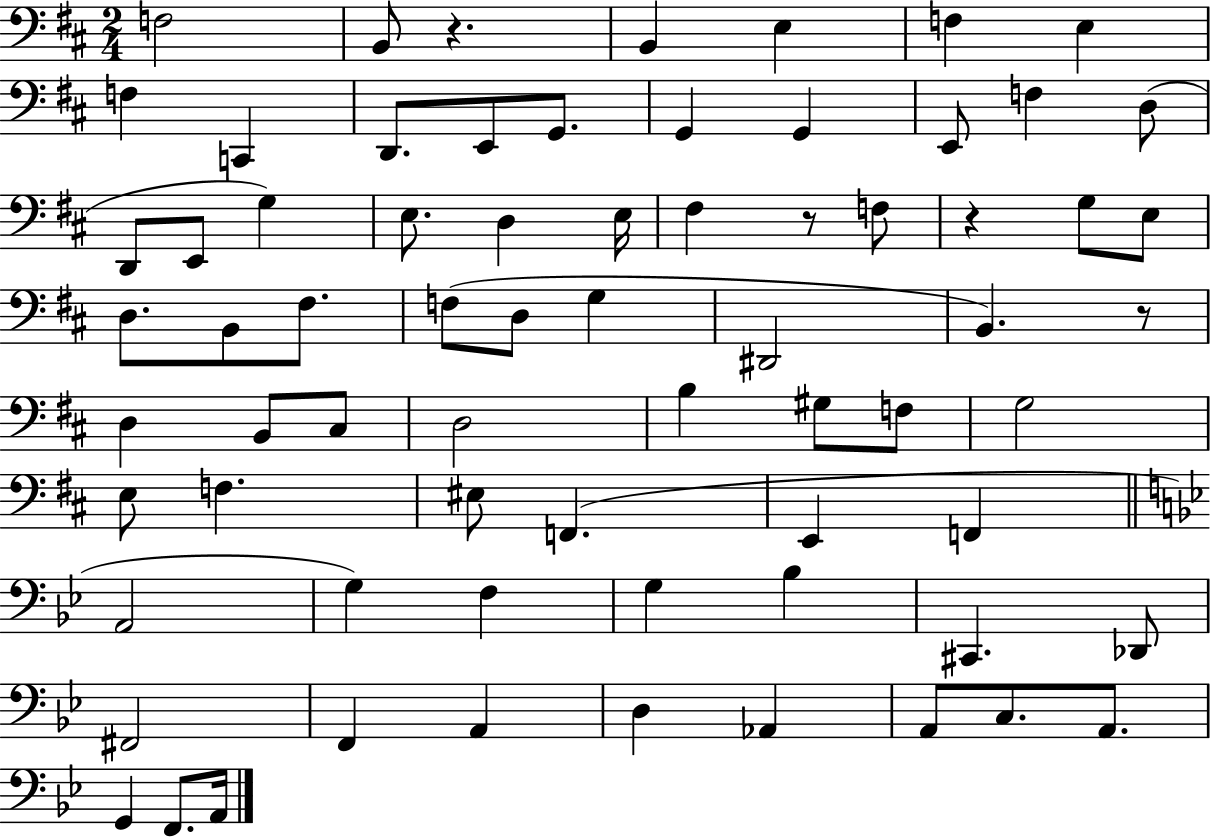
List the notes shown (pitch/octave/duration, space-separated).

F3/h B2/e R/q. B2/q E3/q F3/q E3/q F3/q C2/q D2/e. E2/e G2/e. G2/q G2/q E2/e F3/q D3/e D2/e E2/e G3/q E3/e. D3/q E3/s F#3/q R/e F3/e R/q G3/e E3/e D3/e. B2/e F#3/e. F3/e D3/e G3/q D#2/h B2/q. R/e D3/q B2/e C#3/e D3/h B3/q G#3/e F3/e G3/h E3/e F3/q. E#3/e F2/q. E2/q F2/q A2/h G3/q F3/q G3/q Bb3/q C#2/q. Db2/e F#2/h F2/q A2/q D3/q Ab2/q A2/e C3/e. A2/e. G2/q F2/e. A2/s